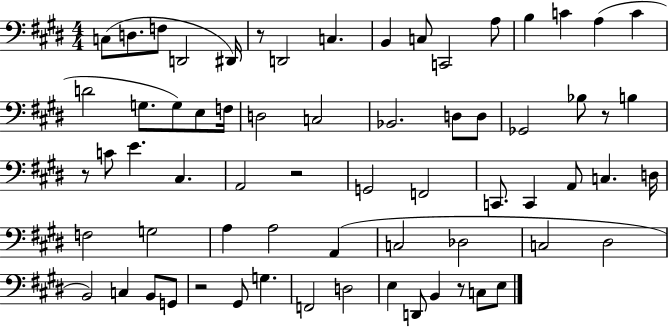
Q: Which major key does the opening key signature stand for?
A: E major